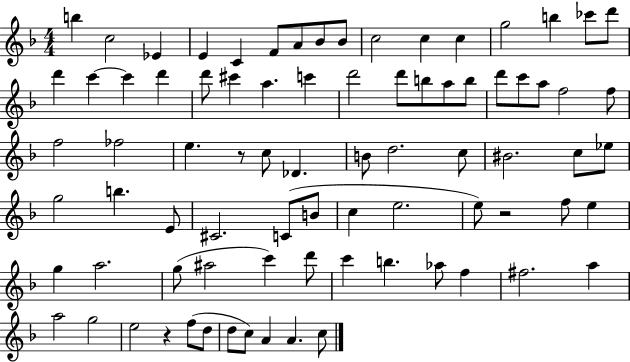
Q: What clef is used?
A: treble